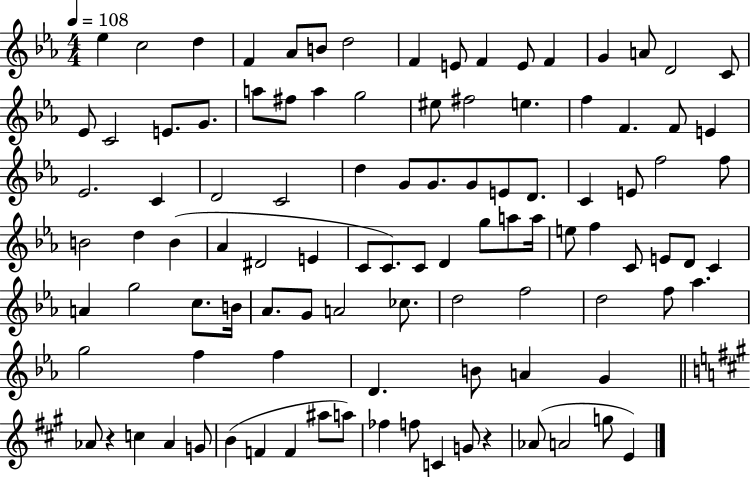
{
  \clef treble
  \numericTimeSignature
  \time 4/4
  \key ees \major
  \tempo 4 = 108
  ees''4 c''2 d''4 | f'4 aes'8 b'8 d''2 | f'4 e'8 f'4 e'8 f'4 | g'4 a'8 d'2 c'8 | \break ees'8 c'2 e'8. g'8. | a''8 fis''8 a''4 g''2 | eis''8 fis''2 e''4. | f''4 f'4. f'8 e'4 | \break ees'2. c'4 | d'2 c'2 | d''4 g'8 g'8. g'8 e'8 d'8. | c'4 e'8 f''2 f''8 | \break b'2 d''4 b'4( | aes'4 dis'2 e'4 | c'8 c'8.) c'8 d'4 g''8 a''8 a''16 | e''8 f''4 c'8 e'8 d'8 c'4 | \break a'4 g''2 c''8. b'16 | aes'8. g'8 a'2 ces''8. | d''2 f''2 | d''2 f''8 aes''4. | \break g''2 f''4 f''4 | d'4. b'8 a'4 g'4 | \bar "||" \break \key a \major aes'8 r4 c''4 aes'4 g'8 | b'4( f'4 f'4 ais''8 a''8) | fes''4 f''8 c'4 g'8 r4 | aes'8( a'2 g''8 e'4) | \break \bar "|."
}